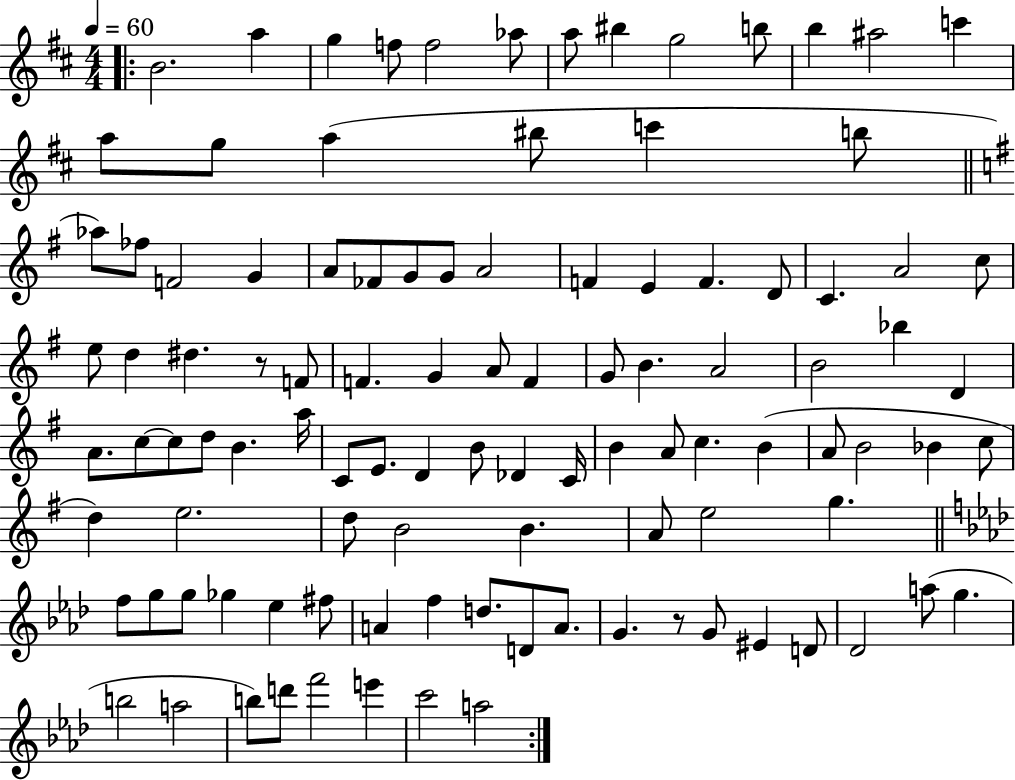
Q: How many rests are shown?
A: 2